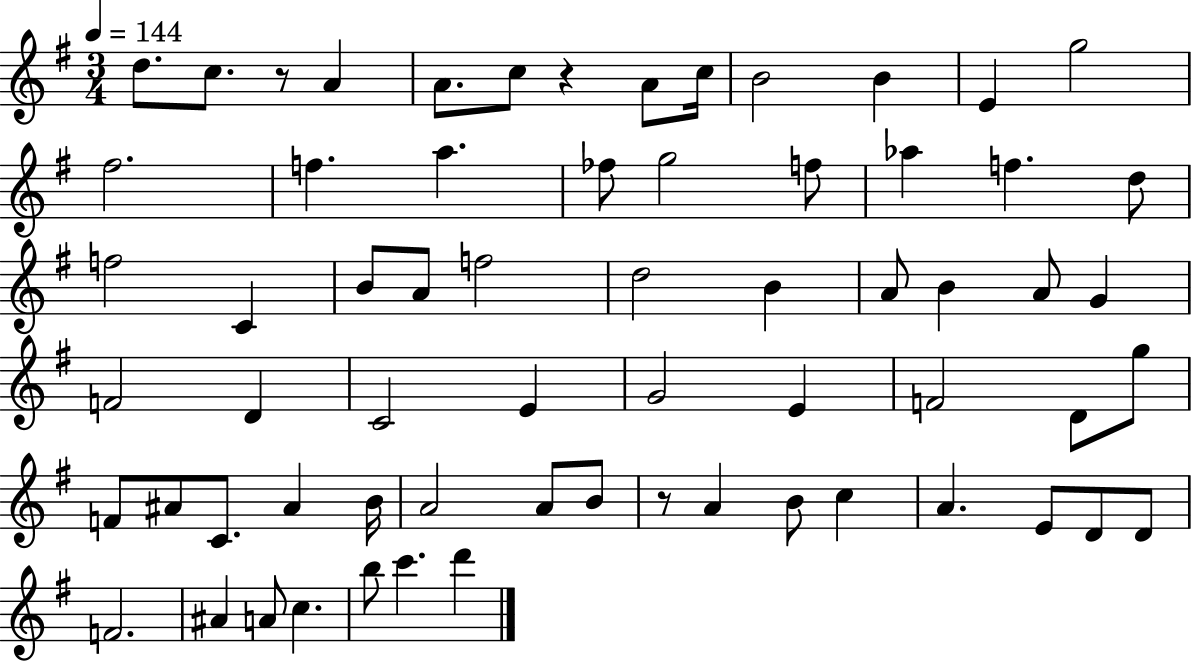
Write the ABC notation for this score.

X:1
T:
M:3/4
L:1/8
Q:1/4=144
K:G
d3/2 c3/2 z A2 | A3/2 c z2 A c/2 | B4 B2 | E2 g4 |
f6 | =f3 a3 | _f g4 =f | _a2 =f3 d |
=f4 C2 | B A =f4 | d4 B2 | A B2 A G2 |
=F4 D2 | C4 E2 | G4 E2 | =F4 D g |
=F ^A C3/2 ^A2 B/2 | A4 A B | z A2 B c2 | A3 E D D |
=F6 | ^A2 =A c3 | b c'3 d'2 |]